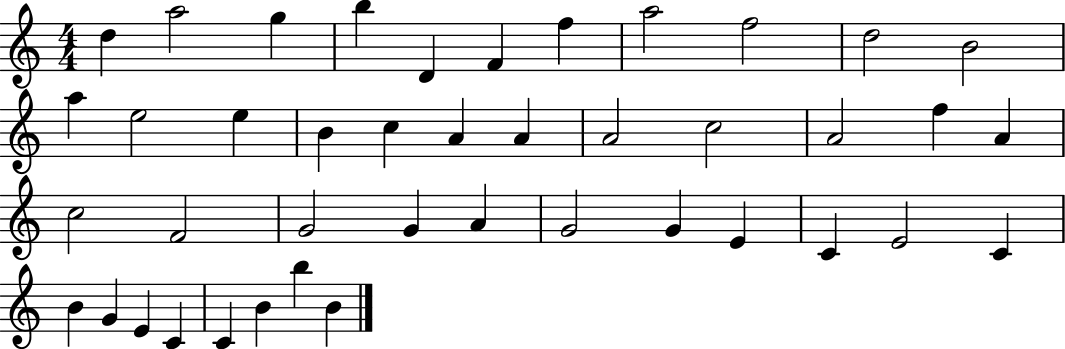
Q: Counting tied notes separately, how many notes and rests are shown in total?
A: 42